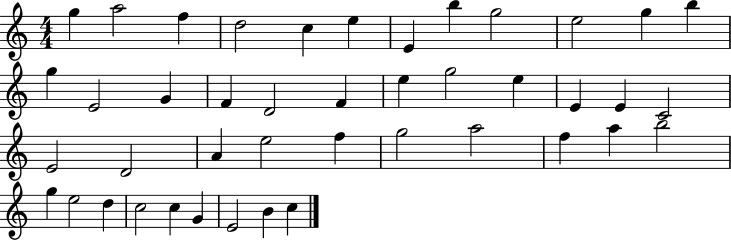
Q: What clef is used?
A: treble